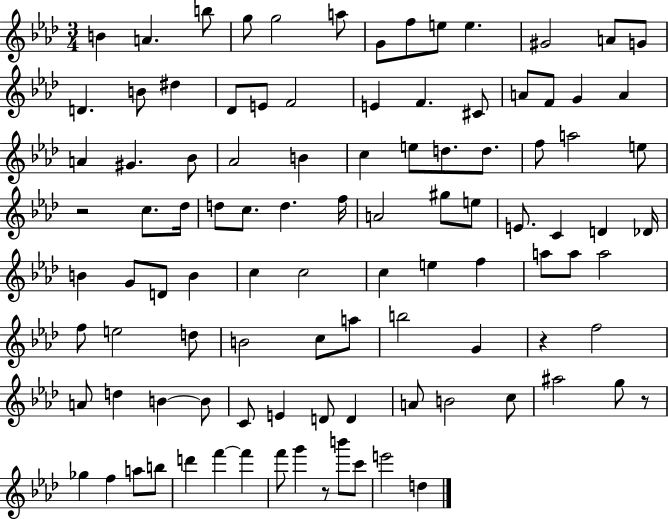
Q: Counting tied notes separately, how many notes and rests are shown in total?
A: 102